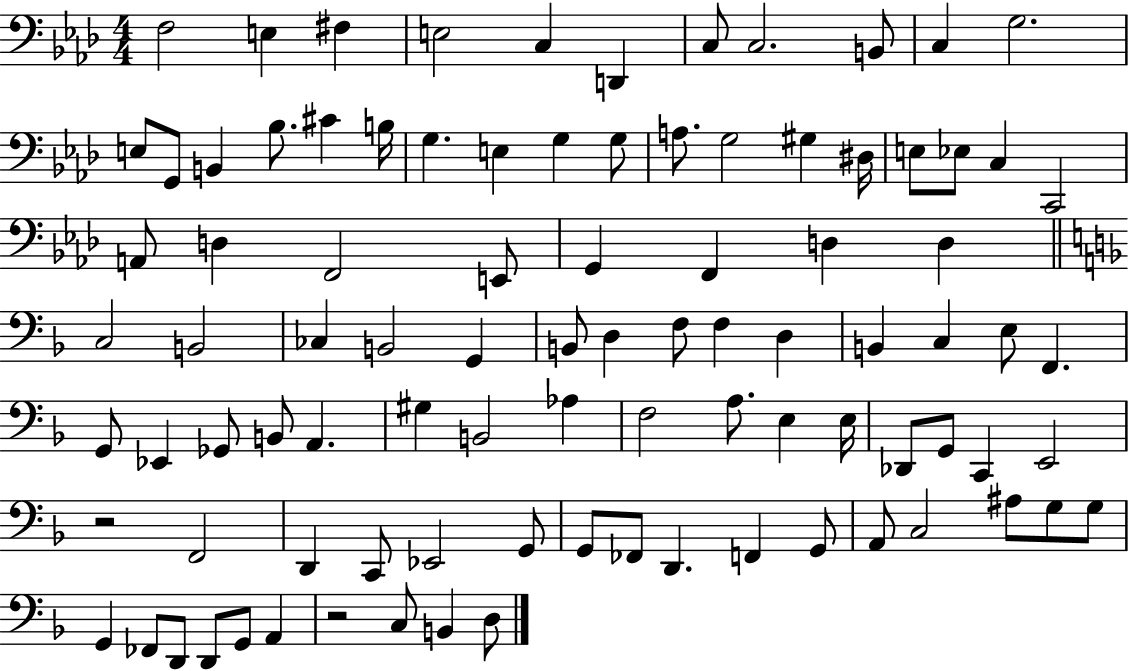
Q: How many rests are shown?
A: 2